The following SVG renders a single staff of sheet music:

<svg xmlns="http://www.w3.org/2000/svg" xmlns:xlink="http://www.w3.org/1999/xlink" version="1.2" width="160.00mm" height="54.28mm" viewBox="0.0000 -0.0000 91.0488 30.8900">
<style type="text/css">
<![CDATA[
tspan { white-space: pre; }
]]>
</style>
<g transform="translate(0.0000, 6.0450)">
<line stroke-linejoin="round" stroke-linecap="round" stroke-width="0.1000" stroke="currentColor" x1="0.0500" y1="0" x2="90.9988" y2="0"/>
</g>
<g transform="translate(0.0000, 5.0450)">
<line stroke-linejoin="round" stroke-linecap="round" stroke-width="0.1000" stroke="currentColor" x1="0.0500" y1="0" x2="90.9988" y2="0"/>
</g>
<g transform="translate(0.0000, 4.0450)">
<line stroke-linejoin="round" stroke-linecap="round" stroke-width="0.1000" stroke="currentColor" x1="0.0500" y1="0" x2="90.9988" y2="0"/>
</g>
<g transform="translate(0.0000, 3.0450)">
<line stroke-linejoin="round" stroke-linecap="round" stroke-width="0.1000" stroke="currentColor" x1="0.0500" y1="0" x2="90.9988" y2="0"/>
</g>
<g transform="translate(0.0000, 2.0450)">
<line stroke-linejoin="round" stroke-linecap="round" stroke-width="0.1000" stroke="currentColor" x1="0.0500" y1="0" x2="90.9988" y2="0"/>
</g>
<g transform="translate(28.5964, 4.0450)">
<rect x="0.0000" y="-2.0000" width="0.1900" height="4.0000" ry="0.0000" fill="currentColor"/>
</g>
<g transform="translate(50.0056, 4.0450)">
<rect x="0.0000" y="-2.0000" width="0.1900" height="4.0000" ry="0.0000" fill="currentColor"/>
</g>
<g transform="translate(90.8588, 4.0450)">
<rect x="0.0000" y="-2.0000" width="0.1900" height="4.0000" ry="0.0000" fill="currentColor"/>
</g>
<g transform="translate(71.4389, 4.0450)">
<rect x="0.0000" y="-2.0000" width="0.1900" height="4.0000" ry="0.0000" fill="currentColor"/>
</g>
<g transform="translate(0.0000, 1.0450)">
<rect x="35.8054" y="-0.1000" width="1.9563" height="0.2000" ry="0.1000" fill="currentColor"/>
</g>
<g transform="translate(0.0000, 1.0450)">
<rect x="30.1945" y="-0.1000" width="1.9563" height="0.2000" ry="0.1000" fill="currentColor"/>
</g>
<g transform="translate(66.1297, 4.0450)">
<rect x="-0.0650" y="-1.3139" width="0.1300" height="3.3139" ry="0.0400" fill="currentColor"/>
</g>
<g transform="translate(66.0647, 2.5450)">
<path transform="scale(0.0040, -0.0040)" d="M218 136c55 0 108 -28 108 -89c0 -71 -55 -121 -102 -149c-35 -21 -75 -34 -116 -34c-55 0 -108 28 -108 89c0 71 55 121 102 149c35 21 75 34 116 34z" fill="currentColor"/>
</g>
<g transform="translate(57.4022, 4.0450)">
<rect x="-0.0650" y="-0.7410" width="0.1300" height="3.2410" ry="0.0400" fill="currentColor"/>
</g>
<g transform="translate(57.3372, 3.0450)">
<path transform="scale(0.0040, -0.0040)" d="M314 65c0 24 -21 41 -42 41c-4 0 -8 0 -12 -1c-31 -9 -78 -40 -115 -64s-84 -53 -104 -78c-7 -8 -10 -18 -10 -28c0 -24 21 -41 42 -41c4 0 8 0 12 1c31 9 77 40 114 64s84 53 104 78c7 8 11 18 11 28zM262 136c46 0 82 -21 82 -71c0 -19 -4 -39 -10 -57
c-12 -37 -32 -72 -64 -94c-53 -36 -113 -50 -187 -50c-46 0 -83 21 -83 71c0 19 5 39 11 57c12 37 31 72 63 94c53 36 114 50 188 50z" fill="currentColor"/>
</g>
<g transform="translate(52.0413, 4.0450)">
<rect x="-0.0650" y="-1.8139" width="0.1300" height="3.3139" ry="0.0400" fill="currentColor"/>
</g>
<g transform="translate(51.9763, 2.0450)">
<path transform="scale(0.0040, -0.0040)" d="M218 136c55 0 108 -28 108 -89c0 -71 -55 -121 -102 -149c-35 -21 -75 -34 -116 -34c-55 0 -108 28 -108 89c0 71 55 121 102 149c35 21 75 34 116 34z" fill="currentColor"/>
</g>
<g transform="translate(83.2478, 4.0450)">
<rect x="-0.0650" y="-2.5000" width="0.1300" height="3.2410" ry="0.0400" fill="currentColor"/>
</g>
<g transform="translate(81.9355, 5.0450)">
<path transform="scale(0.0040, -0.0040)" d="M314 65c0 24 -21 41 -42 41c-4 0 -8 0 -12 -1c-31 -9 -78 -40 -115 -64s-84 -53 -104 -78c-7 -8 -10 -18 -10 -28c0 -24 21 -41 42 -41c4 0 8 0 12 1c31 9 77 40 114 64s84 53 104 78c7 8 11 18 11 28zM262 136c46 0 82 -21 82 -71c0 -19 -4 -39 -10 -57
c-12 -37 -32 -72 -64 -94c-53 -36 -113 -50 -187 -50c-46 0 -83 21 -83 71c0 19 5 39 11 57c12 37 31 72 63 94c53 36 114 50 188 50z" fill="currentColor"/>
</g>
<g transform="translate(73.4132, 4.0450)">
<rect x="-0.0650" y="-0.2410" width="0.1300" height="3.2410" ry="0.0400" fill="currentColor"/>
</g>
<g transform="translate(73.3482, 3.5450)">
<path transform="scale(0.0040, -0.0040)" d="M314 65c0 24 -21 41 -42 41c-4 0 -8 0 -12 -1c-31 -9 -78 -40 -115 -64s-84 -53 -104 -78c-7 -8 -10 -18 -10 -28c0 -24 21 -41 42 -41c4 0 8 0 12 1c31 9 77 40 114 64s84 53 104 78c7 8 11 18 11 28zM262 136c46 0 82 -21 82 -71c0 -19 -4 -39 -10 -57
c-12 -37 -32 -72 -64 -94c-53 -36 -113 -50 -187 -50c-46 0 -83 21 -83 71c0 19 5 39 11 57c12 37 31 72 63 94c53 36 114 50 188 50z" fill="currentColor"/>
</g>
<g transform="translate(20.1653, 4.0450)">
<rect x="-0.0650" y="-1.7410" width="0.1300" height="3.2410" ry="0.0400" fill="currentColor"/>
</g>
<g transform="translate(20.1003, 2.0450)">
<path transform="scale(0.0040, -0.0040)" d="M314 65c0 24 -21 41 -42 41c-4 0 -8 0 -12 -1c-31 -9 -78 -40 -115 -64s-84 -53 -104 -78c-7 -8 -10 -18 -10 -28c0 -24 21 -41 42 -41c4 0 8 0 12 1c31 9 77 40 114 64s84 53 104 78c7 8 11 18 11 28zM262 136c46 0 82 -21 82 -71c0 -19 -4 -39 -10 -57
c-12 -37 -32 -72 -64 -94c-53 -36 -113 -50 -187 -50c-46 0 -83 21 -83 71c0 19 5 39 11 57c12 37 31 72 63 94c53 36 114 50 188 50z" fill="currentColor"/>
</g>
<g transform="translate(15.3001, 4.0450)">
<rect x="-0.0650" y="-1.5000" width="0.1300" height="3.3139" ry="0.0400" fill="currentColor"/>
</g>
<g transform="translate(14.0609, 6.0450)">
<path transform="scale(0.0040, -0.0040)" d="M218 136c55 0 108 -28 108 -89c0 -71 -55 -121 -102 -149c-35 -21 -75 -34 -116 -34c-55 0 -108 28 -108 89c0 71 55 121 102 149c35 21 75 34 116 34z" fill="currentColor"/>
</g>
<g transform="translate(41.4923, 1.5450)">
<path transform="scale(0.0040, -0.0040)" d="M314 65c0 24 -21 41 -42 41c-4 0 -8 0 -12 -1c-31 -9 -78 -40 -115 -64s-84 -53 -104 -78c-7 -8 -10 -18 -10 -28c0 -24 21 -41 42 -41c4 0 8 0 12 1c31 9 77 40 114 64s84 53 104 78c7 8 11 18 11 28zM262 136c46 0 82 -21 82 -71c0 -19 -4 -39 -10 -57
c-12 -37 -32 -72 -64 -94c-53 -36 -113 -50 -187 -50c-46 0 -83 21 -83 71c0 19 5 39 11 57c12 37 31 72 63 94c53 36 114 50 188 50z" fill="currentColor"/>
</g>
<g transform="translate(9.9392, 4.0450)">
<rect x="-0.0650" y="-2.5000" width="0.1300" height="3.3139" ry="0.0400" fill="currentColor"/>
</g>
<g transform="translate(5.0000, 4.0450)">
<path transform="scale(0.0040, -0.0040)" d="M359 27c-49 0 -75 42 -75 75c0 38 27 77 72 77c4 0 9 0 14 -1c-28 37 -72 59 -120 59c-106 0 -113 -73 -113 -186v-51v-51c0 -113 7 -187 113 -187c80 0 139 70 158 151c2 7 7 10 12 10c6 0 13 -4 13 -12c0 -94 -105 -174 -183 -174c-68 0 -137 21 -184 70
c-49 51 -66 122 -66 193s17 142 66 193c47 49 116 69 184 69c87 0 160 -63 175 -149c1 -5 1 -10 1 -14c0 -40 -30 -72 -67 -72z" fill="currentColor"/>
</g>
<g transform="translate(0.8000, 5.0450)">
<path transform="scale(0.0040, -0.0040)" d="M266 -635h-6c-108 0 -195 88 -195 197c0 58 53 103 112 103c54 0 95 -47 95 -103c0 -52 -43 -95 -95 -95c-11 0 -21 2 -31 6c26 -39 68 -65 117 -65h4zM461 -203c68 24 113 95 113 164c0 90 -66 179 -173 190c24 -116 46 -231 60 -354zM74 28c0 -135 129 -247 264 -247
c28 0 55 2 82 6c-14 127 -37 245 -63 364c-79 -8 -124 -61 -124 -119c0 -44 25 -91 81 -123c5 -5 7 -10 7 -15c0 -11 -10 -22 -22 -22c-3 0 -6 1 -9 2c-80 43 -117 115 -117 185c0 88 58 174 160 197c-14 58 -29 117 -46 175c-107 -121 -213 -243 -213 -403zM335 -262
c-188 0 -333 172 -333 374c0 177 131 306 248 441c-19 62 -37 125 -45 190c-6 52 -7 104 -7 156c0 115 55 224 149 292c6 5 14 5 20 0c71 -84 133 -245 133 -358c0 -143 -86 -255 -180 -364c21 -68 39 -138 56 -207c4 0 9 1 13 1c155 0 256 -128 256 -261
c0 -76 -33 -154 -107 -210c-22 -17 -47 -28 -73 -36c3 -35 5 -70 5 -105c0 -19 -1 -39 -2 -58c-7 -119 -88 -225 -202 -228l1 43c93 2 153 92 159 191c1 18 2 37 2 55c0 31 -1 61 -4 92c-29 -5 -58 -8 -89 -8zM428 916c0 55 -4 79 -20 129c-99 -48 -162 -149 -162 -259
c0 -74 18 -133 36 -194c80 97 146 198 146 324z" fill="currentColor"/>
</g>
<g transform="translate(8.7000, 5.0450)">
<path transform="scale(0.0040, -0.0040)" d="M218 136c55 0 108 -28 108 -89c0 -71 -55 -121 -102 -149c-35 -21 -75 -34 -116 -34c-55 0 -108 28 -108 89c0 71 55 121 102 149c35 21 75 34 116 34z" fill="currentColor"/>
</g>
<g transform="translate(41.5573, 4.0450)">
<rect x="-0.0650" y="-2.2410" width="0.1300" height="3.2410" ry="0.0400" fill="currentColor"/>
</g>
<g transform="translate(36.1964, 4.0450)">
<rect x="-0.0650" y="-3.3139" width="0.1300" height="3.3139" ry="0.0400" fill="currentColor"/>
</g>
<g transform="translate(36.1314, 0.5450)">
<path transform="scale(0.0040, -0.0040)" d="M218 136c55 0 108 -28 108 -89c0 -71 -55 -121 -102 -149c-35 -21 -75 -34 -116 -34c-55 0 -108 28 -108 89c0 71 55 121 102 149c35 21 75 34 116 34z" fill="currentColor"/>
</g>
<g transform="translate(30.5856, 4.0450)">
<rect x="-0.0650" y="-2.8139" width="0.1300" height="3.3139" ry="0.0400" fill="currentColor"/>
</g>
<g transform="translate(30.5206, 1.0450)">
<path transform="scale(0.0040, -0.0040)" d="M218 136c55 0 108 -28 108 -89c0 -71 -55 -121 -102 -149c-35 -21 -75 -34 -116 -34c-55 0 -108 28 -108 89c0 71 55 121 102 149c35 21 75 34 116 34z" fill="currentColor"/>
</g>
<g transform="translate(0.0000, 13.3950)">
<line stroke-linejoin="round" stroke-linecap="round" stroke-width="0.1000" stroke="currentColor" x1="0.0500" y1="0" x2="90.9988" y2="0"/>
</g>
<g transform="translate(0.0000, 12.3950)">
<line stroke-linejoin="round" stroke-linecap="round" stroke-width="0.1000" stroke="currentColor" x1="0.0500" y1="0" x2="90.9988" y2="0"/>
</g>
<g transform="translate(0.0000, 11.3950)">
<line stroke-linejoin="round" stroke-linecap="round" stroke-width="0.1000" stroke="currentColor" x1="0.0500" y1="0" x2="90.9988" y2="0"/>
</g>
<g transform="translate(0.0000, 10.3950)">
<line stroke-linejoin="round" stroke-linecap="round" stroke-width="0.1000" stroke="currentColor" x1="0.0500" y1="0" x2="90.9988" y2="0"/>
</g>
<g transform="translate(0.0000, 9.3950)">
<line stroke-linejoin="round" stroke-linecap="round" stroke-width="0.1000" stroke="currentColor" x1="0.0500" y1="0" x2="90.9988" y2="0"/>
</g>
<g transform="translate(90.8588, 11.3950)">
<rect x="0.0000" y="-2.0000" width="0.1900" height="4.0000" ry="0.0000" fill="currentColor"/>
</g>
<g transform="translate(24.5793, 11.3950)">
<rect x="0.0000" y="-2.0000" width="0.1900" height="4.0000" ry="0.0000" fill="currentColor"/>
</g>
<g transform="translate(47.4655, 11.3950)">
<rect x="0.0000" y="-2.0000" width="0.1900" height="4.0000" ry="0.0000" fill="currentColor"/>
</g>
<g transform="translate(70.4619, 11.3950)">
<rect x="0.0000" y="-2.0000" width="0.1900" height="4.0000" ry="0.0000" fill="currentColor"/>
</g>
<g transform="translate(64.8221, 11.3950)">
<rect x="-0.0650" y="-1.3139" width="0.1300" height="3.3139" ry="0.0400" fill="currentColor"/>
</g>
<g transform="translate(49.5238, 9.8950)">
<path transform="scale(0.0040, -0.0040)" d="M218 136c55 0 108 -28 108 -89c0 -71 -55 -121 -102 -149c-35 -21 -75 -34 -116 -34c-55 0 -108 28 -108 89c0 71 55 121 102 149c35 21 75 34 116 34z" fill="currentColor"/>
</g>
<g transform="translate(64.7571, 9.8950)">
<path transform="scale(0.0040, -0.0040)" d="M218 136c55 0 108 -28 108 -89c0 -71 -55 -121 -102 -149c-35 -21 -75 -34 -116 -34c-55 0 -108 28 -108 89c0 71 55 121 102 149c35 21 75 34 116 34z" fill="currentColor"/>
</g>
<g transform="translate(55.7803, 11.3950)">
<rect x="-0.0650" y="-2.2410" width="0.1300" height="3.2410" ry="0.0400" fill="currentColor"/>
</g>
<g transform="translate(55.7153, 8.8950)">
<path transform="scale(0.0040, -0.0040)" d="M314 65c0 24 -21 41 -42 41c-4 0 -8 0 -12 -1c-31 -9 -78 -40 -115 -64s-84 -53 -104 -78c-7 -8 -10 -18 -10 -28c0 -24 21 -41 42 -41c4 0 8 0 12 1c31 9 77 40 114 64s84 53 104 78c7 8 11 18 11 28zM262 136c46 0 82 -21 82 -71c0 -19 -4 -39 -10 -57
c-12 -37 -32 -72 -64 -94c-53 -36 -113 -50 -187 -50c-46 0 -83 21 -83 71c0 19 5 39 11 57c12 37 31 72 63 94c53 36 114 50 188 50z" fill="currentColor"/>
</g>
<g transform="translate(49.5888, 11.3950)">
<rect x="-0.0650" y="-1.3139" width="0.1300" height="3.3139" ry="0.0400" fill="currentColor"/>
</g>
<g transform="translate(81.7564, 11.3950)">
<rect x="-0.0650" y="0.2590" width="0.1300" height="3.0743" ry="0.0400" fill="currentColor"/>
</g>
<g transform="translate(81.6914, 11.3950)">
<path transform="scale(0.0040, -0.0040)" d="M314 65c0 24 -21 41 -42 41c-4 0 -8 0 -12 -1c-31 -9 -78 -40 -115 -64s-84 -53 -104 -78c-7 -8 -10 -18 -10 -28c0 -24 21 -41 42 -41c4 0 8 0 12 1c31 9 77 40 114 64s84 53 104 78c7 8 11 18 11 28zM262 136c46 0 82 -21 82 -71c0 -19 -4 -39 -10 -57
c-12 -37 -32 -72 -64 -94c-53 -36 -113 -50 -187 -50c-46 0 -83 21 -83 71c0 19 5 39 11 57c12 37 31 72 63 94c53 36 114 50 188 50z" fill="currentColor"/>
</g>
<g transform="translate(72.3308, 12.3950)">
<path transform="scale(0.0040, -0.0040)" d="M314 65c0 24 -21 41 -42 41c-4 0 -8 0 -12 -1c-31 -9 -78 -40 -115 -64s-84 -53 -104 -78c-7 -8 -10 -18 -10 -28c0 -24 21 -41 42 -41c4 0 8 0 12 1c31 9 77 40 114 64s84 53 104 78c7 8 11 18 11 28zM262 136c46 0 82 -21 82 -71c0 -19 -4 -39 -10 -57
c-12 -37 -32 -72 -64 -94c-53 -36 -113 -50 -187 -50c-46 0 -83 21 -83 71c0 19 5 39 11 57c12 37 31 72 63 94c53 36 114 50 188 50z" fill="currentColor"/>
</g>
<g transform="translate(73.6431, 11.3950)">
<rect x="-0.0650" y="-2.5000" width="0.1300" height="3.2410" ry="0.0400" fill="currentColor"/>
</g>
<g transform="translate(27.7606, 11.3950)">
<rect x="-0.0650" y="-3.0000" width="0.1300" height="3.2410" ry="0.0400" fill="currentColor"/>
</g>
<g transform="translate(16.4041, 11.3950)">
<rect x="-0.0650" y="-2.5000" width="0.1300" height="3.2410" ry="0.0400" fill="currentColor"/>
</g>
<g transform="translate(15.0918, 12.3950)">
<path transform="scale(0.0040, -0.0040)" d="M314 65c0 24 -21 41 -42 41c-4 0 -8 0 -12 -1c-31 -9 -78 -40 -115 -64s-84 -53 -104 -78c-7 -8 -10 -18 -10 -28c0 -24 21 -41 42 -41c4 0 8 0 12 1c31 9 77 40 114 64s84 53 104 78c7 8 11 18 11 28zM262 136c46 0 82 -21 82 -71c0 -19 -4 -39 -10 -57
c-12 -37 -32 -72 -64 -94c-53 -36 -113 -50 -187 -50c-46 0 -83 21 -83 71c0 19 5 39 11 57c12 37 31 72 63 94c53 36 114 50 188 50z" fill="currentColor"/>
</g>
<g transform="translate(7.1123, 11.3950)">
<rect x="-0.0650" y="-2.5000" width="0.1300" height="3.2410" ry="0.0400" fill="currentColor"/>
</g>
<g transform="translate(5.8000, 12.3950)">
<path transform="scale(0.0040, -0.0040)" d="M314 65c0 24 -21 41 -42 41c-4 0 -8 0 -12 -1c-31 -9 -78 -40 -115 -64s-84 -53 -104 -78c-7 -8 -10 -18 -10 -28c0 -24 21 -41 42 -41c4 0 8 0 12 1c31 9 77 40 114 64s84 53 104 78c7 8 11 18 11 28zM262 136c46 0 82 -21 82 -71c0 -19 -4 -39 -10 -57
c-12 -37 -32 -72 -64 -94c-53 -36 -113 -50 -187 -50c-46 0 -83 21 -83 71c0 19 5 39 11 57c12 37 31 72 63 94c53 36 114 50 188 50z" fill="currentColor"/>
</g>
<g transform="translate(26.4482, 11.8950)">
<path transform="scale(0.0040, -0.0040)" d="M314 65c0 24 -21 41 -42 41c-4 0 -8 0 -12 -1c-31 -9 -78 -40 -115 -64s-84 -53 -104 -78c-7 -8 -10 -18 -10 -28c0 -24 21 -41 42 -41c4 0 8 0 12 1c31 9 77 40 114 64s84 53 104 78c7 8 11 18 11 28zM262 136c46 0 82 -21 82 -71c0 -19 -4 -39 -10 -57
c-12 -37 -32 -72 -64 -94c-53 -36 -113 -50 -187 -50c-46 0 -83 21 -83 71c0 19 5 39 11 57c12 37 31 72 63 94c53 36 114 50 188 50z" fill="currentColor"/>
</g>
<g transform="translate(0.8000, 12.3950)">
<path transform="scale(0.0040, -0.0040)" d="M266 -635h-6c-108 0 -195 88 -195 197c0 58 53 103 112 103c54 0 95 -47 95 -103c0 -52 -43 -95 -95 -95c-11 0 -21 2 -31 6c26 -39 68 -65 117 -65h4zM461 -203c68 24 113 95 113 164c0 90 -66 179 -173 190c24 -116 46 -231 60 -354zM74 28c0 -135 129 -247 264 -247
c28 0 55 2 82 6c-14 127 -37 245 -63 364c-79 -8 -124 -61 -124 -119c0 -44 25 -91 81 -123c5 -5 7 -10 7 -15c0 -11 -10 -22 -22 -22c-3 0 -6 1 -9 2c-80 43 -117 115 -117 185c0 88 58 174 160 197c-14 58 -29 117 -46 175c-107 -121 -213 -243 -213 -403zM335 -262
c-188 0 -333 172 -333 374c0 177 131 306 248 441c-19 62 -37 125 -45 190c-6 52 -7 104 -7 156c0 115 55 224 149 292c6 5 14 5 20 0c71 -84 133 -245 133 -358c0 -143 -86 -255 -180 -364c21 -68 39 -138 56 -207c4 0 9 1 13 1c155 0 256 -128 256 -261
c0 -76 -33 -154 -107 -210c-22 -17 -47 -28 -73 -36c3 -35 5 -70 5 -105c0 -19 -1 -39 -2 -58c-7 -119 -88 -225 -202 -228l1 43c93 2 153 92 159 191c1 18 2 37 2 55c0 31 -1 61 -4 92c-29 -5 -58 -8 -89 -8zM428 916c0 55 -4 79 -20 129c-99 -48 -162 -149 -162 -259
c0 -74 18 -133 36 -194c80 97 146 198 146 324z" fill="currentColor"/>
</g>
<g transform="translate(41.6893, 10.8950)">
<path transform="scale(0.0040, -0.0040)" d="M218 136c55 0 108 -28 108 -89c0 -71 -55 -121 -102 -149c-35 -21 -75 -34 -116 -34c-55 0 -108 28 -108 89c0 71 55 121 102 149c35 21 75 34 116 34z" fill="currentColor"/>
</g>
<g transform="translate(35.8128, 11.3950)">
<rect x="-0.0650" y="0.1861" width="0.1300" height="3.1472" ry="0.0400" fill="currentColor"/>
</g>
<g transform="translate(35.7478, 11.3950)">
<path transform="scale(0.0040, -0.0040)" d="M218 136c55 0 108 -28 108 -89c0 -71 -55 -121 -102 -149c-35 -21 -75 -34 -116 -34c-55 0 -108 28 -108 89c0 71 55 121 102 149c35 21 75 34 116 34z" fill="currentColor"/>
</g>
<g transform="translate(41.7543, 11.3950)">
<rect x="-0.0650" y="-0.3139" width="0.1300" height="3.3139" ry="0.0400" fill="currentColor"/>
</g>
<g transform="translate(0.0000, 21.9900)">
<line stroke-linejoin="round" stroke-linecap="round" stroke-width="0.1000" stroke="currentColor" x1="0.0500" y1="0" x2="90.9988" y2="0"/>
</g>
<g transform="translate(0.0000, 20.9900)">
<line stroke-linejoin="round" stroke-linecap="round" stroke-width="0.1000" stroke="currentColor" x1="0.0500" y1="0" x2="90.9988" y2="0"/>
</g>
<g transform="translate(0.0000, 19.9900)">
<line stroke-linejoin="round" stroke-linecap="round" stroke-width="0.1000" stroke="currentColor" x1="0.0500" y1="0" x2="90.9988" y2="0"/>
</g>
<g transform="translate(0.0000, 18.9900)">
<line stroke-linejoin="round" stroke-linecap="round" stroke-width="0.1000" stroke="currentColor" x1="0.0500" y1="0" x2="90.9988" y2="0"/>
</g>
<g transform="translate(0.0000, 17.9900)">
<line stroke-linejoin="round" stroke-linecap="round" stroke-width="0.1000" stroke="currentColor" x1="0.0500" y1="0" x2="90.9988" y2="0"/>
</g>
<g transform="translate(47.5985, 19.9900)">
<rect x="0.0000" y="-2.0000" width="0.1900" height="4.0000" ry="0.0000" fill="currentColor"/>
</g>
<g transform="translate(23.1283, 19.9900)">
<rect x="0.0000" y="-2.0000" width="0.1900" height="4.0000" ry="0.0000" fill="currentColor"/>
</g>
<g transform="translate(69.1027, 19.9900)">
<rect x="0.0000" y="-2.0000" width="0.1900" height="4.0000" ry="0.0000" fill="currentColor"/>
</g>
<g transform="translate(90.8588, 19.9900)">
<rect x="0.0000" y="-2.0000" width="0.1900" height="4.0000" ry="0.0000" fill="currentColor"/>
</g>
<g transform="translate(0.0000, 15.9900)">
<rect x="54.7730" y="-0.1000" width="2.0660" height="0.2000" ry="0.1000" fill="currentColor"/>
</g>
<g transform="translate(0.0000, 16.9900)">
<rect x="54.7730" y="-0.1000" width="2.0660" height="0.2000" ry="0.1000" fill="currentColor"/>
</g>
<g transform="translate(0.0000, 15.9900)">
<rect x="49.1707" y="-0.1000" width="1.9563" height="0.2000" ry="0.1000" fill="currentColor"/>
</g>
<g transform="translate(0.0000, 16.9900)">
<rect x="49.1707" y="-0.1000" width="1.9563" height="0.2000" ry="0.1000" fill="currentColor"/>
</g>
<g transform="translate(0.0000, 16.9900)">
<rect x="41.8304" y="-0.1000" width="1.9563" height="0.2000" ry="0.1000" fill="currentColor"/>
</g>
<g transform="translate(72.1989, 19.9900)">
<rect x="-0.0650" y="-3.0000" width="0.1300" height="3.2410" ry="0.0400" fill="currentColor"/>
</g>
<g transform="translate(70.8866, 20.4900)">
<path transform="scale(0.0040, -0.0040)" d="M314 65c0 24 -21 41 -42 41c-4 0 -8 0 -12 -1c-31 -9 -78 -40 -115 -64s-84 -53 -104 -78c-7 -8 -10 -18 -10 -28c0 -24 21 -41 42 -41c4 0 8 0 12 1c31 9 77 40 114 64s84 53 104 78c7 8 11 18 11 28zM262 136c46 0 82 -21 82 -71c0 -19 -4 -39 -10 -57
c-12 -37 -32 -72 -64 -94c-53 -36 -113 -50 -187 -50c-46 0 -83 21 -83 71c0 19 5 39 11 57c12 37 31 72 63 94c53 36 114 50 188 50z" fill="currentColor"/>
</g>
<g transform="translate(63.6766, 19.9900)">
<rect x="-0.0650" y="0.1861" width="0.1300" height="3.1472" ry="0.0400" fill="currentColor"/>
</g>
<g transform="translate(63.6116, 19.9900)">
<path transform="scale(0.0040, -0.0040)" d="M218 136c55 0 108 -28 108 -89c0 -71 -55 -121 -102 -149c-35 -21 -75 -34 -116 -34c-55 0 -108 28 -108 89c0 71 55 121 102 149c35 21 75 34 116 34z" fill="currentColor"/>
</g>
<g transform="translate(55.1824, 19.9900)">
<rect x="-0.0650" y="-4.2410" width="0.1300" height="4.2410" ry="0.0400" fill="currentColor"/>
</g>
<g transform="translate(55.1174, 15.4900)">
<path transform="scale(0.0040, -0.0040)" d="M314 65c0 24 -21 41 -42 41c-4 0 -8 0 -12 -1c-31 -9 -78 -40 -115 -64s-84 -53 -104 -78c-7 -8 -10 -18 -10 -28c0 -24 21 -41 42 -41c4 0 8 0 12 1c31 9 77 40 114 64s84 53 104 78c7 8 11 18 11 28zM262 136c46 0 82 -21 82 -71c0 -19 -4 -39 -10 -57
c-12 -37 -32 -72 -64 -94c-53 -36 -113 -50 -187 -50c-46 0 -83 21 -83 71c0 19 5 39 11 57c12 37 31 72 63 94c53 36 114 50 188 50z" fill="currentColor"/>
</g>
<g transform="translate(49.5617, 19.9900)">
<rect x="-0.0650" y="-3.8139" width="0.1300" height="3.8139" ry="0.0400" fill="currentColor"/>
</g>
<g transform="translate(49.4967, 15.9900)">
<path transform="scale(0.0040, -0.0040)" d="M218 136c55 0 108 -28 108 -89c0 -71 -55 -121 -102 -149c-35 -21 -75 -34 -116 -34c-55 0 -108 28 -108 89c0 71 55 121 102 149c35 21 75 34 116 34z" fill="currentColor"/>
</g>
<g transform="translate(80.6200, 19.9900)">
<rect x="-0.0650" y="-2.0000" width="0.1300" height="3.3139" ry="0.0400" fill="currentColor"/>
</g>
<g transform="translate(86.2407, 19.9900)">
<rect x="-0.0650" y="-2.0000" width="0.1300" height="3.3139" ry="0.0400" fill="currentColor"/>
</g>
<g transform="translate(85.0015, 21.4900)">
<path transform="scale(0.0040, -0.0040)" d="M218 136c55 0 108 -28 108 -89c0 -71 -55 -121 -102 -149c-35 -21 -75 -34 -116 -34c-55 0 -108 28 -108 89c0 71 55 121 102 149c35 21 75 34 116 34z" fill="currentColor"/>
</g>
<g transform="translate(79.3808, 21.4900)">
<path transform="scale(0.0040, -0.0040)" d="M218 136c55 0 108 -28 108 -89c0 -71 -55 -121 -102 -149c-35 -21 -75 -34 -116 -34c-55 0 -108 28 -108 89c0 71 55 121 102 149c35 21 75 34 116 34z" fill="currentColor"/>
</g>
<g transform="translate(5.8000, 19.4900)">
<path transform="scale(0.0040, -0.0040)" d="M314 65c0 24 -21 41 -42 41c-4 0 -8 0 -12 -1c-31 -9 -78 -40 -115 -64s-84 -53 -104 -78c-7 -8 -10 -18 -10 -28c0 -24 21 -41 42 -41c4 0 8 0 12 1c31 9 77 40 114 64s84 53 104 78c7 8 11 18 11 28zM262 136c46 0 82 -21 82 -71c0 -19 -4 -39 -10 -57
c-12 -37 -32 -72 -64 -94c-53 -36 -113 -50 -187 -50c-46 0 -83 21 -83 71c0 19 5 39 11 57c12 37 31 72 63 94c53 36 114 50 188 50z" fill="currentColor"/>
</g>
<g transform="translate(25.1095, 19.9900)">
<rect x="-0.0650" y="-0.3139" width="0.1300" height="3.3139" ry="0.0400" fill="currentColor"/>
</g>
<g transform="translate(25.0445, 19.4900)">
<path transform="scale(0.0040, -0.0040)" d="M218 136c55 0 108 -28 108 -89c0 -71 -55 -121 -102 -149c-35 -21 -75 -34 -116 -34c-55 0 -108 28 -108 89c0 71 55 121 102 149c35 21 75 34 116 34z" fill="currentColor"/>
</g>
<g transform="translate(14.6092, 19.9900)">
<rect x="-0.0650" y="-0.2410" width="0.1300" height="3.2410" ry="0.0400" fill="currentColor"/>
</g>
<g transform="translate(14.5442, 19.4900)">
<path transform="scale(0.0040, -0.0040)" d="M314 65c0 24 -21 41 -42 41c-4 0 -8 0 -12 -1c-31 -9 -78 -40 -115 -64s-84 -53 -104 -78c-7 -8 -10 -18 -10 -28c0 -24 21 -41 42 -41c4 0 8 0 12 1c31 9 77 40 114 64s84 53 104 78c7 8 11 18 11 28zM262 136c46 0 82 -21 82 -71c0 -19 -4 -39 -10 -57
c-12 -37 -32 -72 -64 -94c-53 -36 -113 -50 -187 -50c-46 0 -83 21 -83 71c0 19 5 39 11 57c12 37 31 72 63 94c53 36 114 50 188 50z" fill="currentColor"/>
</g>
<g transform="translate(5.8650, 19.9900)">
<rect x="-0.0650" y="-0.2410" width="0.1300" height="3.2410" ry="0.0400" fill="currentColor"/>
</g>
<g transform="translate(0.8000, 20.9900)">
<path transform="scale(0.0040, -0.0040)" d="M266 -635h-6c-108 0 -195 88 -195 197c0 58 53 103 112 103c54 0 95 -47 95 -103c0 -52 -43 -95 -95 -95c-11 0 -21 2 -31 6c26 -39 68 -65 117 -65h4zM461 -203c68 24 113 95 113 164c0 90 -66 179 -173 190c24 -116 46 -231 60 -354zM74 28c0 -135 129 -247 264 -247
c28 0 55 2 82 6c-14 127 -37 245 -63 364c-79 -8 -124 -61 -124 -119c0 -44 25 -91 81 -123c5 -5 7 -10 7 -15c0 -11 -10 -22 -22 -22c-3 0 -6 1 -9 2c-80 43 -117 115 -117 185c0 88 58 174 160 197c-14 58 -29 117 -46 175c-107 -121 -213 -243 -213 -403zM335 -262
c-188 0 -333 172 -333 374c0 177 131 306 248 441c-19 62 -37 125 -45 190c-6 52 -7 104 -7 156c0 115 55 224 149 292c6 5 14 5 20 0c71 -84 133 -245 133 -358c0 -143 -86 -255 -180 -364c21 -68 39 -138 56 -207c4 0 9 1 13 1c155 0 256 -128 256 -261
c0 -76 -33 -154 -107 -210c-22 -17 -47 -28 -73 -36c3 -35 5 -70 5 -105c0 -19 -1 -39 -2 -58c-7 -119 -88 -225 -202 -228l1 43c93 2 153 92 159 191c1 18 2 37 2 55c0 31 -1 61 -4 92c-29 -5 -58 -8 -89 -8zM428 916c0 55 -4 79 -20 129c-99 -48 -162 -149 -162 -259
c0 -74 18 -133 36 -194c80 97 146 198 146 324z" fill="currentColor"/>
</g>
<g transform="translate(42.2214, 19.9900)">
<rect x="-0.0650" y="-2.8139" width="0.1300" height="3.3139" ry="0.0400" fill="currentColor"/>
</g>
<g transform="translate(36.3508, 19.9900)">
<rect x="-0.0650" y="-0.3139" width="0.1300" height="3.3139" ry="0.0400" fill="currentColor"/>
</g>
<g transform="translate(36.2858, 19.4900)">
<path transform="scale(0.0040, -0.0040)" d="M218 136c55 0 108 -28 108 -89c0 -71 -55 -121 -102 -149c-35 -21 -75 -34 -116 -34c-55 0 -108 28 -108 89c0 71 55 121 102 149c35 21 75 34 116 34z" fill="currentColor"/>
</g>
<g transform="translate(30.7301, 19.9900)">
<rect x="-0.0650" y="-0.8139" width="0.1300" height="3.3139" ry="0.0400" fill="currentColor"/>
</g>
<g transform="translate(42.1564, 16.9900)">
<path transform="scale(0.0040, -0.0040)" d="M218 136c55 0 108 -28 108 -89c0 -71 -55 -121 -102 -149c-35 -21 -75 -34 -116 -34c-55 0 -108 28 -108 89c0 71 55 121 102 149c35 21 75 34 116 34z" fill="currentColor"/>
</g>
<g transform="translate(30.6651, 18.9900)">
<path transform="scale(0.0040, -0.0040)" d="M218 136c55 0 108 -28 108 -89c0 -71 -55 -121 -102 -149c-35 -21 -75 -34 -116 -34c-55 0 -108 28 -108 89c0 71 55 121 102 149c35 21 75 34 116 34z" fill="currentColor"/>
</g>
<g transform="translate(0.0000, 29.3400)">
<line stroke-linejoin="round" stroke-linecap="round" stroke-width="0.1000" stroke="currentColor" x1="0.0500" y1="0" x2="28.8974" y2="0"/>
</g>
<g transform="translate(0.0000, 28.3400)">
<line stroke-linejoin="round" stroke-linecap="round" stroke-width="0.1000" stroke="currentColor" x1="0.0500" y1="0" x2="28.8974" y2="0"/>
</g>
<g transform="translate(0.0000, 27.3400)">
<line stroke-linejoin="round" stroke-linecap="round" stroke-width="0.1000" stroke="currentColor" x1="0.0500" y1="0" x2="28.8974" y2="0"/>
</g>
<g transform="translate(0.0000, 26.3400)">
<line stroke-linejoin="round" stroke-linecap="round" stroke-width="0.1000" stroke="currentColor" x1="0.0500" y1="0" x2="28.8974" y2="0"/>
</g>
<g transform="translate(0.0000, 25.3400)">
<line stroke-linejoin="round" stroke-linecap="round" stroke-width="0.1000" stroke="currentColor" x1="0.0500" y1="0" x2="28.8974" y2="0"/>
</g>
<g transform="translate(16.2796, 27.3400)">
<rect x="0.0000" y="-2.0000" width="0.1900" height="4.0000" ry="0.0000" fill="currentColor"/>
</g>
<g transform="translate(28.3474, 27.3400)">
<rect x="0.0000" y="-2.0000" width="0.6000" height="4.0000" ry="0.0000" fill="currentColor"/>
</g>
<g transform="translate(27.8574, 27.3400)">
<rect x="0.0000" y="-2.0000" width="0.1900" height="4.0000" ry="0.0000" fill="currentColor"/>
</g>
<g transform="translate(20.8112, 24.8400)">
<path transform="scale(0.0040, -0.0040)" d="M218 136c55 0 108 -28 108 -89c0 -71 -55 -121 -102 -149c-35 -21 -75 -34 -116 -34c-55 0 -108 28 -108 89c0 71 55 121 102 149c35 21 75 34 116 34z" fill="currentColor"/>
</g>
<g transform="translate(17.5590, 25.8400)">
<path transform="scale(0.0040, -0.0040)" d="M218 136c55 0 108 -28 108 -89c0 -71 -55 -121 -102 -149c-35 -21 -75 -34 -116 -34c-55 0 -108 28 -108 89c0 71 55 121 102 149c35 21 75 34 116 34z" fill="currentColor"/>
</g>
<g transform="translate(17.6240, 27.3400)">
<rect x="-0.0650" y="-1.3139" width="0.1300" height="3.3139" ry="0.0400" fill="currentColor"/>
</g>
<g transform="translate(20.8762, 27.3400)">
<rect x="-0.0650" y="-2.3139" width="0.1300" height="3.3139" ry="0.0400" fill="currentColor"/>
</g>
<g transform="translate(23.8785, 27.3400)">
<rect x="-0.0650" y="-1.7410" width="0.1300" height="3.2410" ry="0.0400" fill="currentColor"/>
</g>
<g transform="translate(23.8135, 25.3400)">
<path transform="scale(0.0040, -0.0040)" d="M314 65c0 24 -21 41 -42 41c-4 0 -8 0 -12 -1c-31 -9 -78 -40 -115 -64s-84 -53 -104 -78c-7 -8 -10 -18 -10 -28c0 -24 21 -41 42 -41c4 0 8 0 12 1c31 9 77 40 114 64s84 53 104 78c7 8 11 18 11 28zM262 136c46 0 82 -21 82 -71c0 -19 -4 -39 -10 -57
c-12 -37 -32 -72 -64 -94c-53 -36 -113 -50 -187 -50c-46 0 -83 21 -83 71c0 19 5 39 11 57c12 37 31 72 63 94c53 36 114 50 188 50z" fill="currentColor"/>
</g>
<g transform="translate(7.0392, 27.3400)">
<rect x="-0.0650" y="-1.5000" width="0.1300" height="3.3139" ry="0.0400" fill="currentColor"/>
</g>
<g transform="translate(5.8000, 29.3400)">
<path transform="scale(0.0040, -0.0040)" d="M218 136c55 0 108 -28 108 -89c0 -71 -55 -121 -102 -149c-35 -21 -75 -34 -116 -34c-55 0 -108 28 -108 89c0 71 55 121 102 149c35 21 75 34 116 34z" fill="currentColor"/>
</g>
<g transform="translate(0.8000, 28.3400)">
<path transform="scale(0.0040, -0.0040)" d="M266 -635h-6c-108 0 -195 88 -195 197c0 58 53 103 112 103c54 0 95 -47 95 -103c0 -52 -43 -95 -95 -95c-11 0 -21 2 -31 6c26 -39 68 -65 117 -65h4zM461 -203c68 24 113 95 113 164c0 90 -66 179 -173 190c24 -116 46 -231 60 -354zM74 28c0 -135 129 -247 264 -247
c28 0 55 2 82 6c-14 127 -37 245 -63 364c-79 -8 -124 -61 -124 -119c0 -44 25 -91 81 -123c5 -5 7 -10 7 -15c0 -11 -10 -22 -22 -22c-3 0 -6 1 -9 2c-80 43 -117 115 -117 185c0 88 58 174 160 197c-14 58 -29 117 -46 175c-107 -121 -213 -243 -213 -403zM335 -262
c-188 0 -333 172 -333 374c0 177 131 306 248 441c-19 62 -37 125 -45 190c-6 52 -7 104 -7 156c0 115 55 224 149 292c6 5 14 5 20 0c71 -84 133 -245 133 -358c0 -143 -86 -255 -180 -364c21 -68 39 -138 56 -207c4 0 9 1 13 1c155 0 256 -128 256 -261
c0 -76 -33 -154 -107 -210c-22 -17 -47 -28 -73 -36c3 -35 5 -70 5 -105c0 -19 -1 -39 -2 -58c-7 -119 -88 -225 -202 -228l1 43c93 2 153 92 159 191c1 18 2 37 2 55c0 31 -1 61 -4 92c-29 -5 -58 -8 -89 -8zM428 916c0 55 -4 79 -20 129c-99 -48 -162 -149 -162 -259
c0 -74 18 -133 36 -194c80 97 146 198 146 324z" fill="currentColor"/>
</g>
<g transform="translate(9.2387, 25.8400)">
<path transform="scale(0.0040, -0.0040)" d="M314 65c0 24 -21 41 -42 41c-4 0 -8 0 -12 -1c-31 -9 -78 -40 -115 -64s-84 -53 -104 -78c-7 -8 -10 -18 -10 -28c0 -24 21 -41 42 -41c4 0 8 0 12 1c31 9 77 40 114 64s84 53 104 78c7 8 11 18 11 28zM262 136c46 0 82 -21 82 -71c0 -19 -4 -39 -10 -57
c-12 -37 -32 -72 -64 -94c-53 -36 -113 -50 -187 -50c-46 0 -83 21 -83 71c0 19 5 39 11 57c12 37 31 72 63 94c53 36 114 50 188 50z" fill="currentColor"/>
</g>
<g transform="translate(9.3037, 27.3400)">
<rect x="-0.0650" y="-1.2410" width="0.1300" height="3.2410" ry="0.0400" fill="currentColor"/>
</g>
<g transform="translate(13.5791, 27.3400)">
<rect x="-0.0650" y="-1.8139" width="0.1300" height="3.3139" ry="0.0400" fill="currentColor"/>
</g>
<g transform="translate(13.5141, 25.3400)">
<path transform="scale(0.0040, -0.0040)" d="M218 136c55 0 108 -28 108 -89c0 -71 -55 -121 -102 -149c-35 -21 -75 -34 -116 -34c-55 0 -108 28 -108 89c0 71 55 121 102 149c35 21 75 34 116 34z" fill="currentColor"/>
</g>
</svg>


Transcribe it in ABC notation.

X:1
T:
M:C
L:1/8
K:C
G2 E2 f4 | a2 b2 g4 | f2 d4 e2 | c4 G4 |
G4 G4 | A4 B2 c2 | e2 g4 e2 | G4 B4 |
c4 c4 | c2 d2 c2 a2 | c'2 d'4 B2 | A4 F2 F2 |
E2 e4 f2 | e2 g2 f4 |]